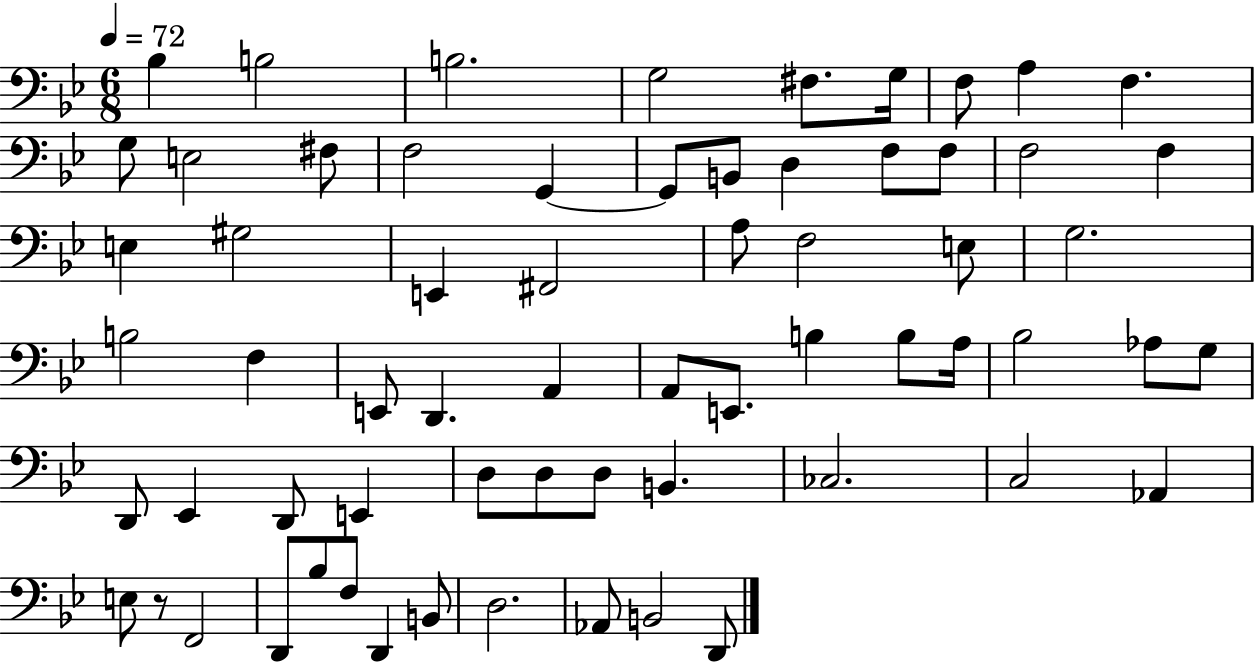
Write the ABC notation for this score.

X:1
T:
M:6/8
L:1/8
Q:1/4=72
K:Bb clef=bass
B,2 =B,4 | =B,6 | G,4 ^F,3/2 G,/2 | F, A,2 F,3 |
G, =E,4 ^F, | F,4 G,,2- | G,, =B,, D,2 F, F, | F,4 F,2 |
=E,2 ^G,4 | =E,,2 ^F,,4 | A, F,4 =E, | G,6 |
=B,4 F,2 | =E,, D,,3 A,,2 | A,, =E,,3/2 =B,2 =B, A,/2 | B,4 _A, G, |
D,, E,,2 D,, =E,,2 | D, D, D, =B,,3 | _C,6 | C,4 _A,,2 |
=E, z F,,4 | D,, B, F, D,,2 =B,, | D,6 | _A,, =B,,4 D,, |]